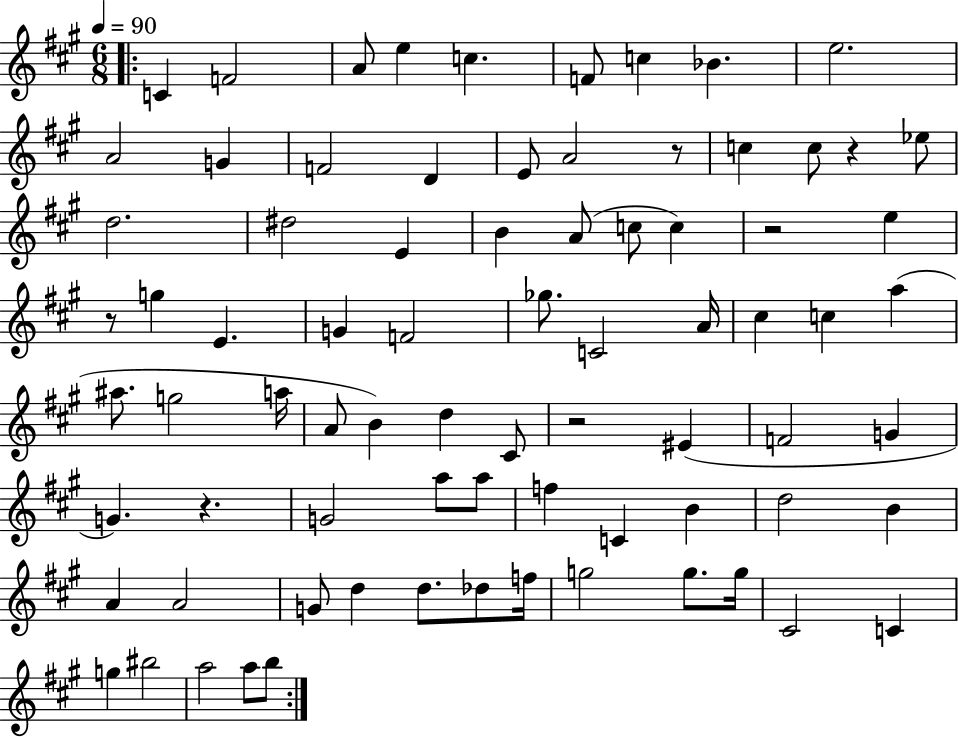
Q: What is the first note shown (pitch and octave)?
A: C4